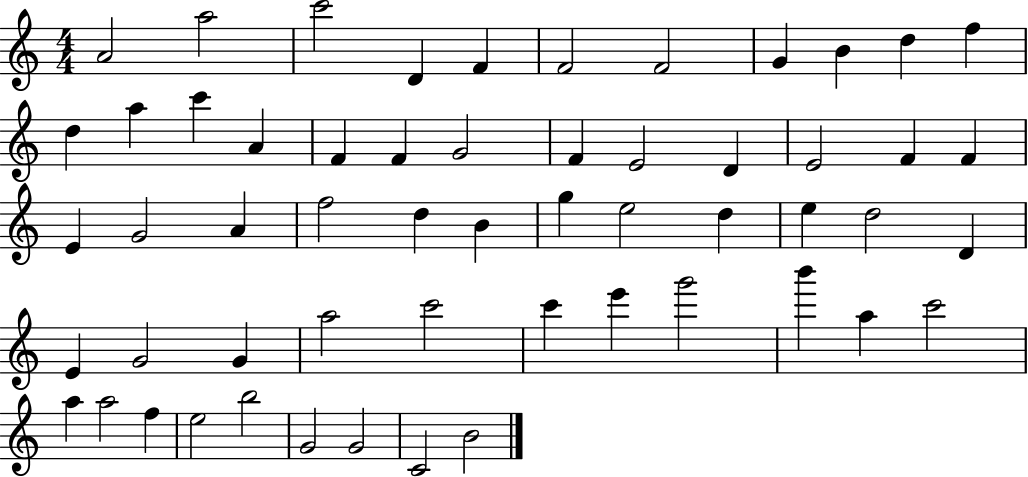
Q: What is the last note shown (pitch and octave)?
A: B4